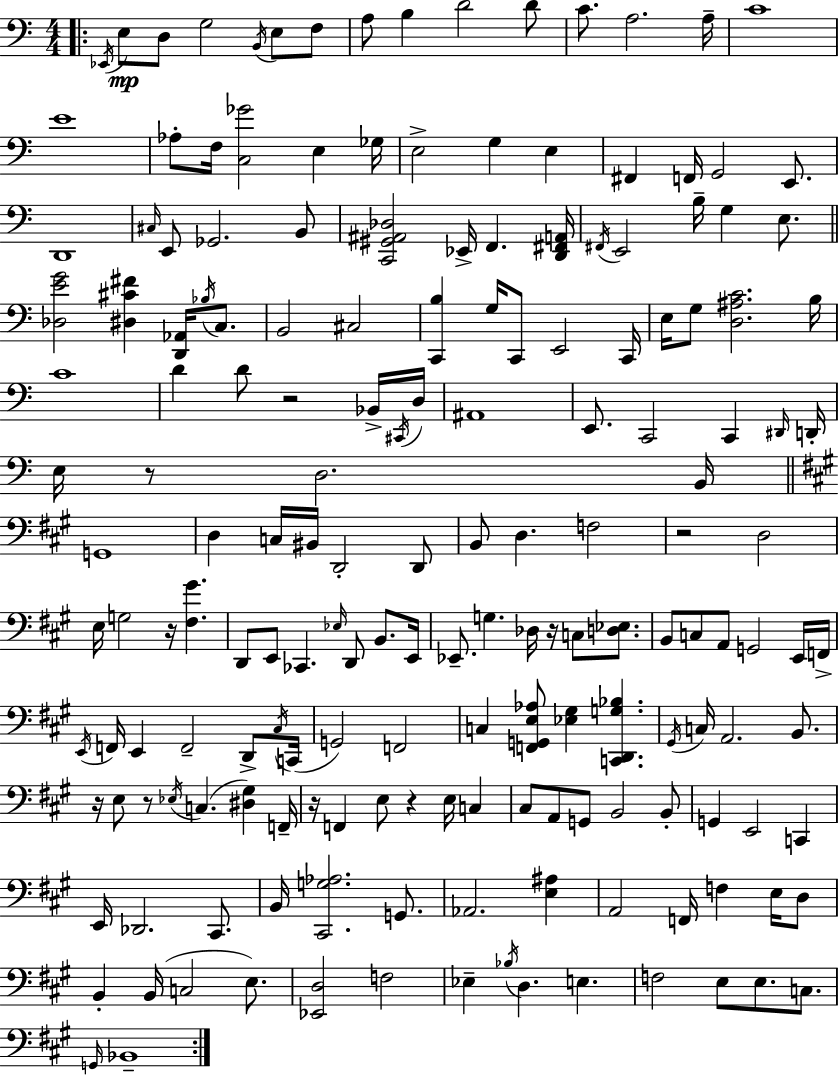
{
  \clef bass
  \numericTimeSignature
  \time 4/4
  \key a \minor
  \repeat volta 2 { \bar ".|:" \acciaccatura { ees,16 }\mp e8 d8 g2 \acciaccatura { b,16 } e8 f8 | a8 b4 d'2 d'8 | c'8. a2. a16-- | c'1 | \break e'1 | aes8-. f16 <c ges'>2 e4 ges16 | e2-> g4 e4 | fis,4 f,16 g,2 e,8. | \break d,1 | \grace { cis16 } e,8 ges,2. b,8 | <c, gis, ais, des>2 ees,16-> f,4. <d, fis, a,>16 | \acciaccatura { fis,16 } e,2 b16-- g4 e8. | \break \bar "||" \break \key c \major <des e' g'>2 <dis cis' fis'>4 <d, aes,>16 \acciaccatura { bes16 } c8. | b,2 cis2 | <c, b>4 g16 c,8 e,2 c,16 | e16 g8 <d ais c'>2. b16 | \break c'1 | d'4 d'8 r2 bes,16-> \acciaccatura { cis,16 } d16 | ais,1 | e,8. c,2 c,4 \grace { dis,16 } d,16-. | \break e16 r8 d2. b,16 | \bar "||" \break \key a \major g,1 | d4 c16 bis,16 d,2-. d,8 | b,8 d4. f2 | r2 d2 | \break e16 g2 r16 <fis gis'>4. | d,8 e,8 ces,4. \grace { ees16 } d,8 b,8. e,16 | ees,8.-- g4. des16 r16 c8 <d ees>8. | b,8 c8 a,8 g,2 e,16 f,16-> | \break \acciaccatura { e,16 } f,16 e,4 f,2-- d,8-> \acciaccatura { cis16 }( c,16 | g,2) f,2 | c4 <f, g, e aes>8 <ees gis>4 <c, d, g bes>4. | \acciaccatura { gis,16 } c16 a,2. b,8. | \break r16 e8 r8 \acciaccatura { ees16 }( c4. <dis gis>4) f,16-- | r16 f,4 e8 r4 e16 c4 | cis8 a,8 g,8 b,2 b,8-. | g,4 e,2 c,4 | \break e,16 des,2. cis,8. | b,16 <cis, g aes>2. g,8. | aes,2. <e ais>4 | a,2 f,16 f4 e16 d8 | \break b,4-. b,16( c2 e8.) | <ees, d>2 f2 | ees4-- \acciaccatura { bes16 } d4. e4. | f2 e8 e8. c8. | \break \grace { g,16 } bes,1-- | }
}